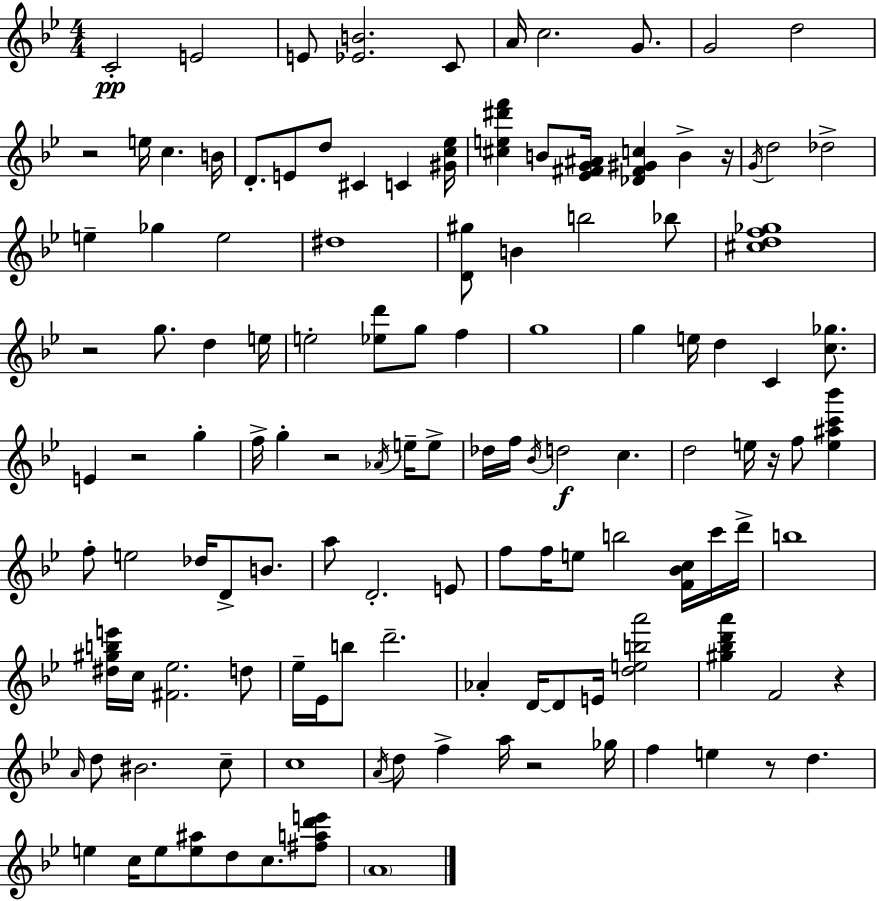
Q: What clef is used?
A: treble